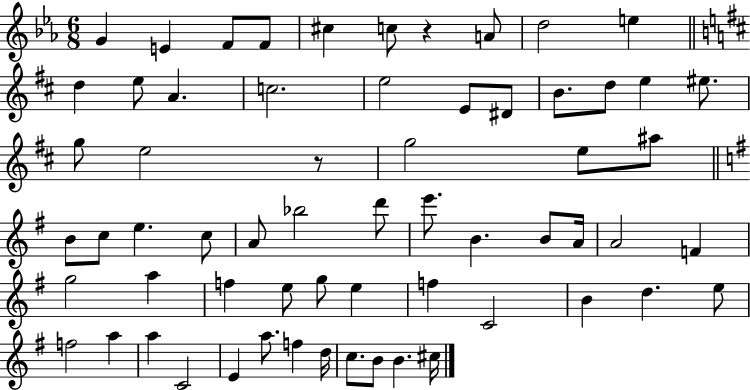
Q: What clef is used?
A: treble